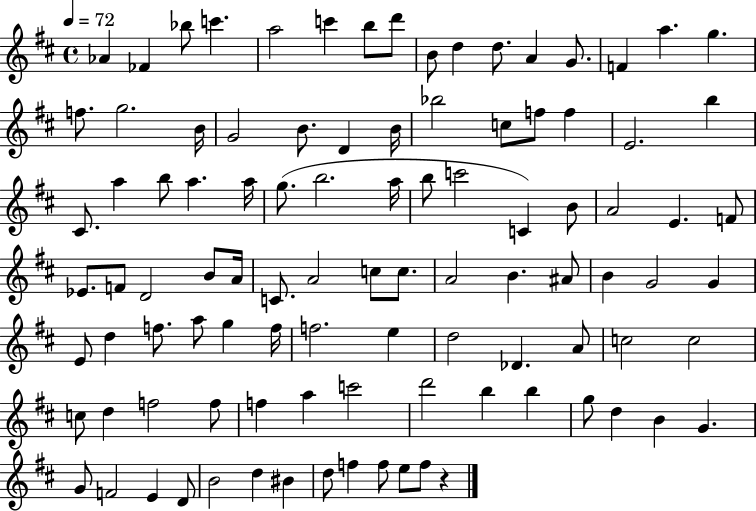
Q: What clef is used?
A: treble